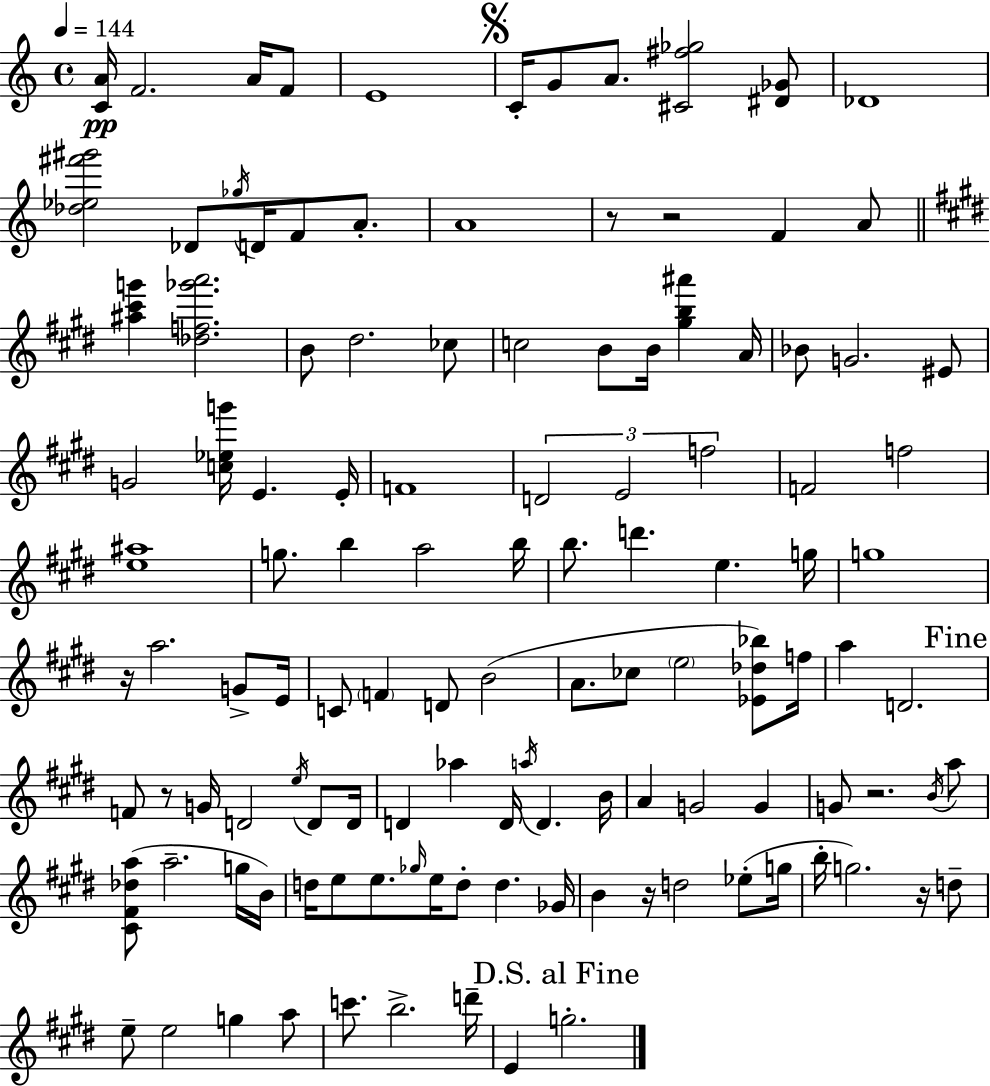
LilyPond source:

{
  \clef treble
  \time 4/4
  \defaultTimeSignature
  \key c \major
  \tempo 4 = 144
  <c' a'>16\pp f'2. a'16 f'8 | e'1 | \mark \markup { \musicglyph "scripts.segno" } c'16-. g'8 a'8. <cis' fis'' ges''>2 <dis' ges'>8 | des'1 | \break <des'' ees'' fis''' gis'''>2 des'8 \acciaccatura { ges''16 } d'16 f'8 a'8.-. | a'1 | r8 r2 f'4 a'8 | \bar "||" \break \key e \major <ais'' cis''' g'''>4 <des'' f'' ges''' a'''>2. | b'8 dis''2. ces''8 | c''2 b'8 b'16 <gis'' b'' ais'''>4 a'16 | bes'8 g'2. eis'8 | \break g'2 <c'' ees'' g'''>16 e'4. e'16-. | f'1 | \tuplet 3/2 { d'2 e'2 f''2 } | f'2 f''2 | \break <e'' ais''>1 | g''8. b''4 a''2 b''16 | b''8. d'''4. e''4. g''16 | g''1 | \break r16 a''2. g'8-> e'16 | c'8 \parenthesize f'4 d'8 b'2( | a'8. ces''8 \parenthesize e''2 <ees' des'' bes''>8) f''16 | a''4 d'2. | \break \once \override Score.RehearsalMark.break-visibility = #begin-of-line-invisible \once \override Score.RehearsalMark.self-alignment-X = #RIGHT \mark "Fine" f'8 r8 g'16 d'2 \acciaccatura { e''16 } d'8 d'16 | d'4 aes''4 d'16 \acciaccatura { a''16 } d'4. b'16 | a'4 g'2 g'4 | g'8 r2. \acciaccatura { b'16 } a''8 | \break <cis' fis' des'' a''>8( a''2.-- g''16 b'16) | d''16 e''8 e''8. \grace { ges''16 } e''16 d''8-. d''4. ges'16 | b'4 r16 d''2 ees''8-.( g''16 | b''16-. g''2.) r16 d''8-- | \break e''8-- e''2 g''4 a''8 | c'''8. b''2.-> d'''16-- | e'4 g''2.-. | \once \override Score.RehearsalMark.break-visibility = #begin-of-line-invisible \once \override Score.RehearsalMark.self-alignment-X = #RIGHT \mark "D.S. al Fine" \bar "|."
}